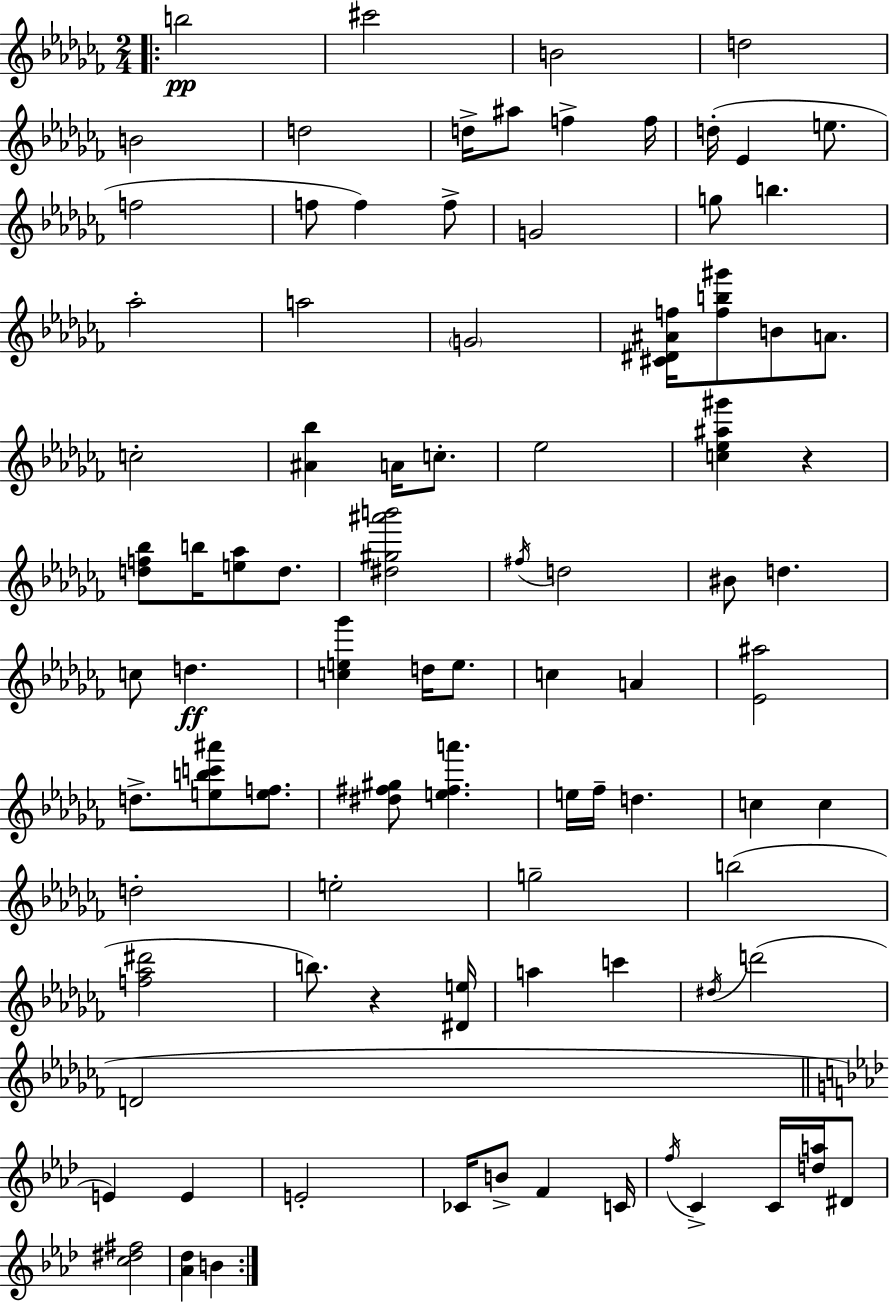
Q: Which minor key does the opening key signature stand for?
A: Ab minor